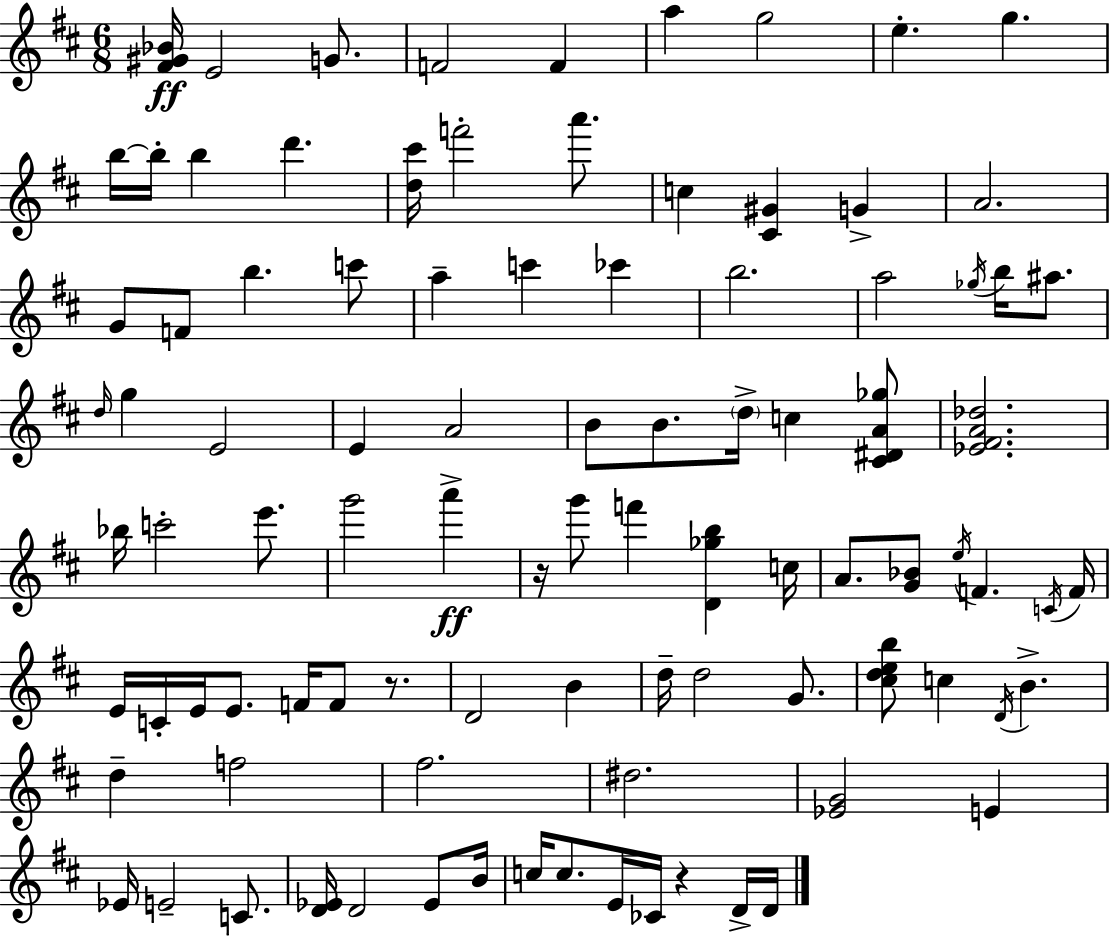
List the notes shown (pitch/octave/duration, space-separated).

[F#4,G#4,Bb4]/s E4/h G4/e. F4/h F4/q A5/q G5/h E5/q. G5/q. B5/s B5/s B5/q D6/q. [D5,C#6]/s F6/h A6/e. C5/q [C#4,G#4]/q G4/q A4/h. G4/e F4/e B5/q. C6/e A5/q C6/q Cb6/q B5/h. A5/h {Gb5/s} B5/s A#5/e. {D5/s} G5/q E4/h E4/q A4/h B4/e B4/e. D5/s C5/q [C#4,D#4,A4,Gb5]/e [Eb4,F#4,A4,Db5]/h. Bb5/s C6/h E6/e. G6/h A6/q R/s G6/e F6/q [D4,Gb5,B5]/q C5/s A4/e. [G4,Bb4]/e {E5/s} F4/q. {C4/s} F4/s E4/s C4/s E4/s E4/e. F4/s F4/e R/e. D4/h B4/q D5/s D5/h G4/e. [C#5,D5,E5,B5]/e C5/q {D4/s} B4/q. D5/q F5/h F#5/h. D#5/h. [Eb4,G4]/h E4/q Eb4/s E4/h C4/e. [D4,Eb4]/s D4/h Eb4/e B4/s C5/s C5/e. E4/s Cb4/s R/q D4/s D4/s